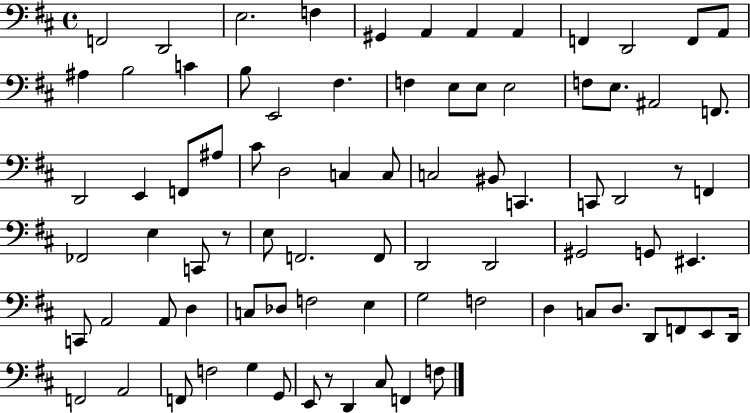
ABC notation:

X:1
T:
M:C
L:1/8
K:D clef=bass
=F,,4 D,,4 | E,6 =F,2 | ^G,,2 A,,2 A,,2 A,,2 | =F,,2 D,,4 =F,, A,, |
^A,2 B,4 =C2 | B, E,,4 F,3 | =F,2 E, E, E,4 | =F, E,3/2 ^A,,4 =F,,3/2 |
D,,4 E,,2 =F,, ^A, | C D,4 =C,2 =C, | =C,4 ^B,, =C,,3 | =C,, D,,4 z =F,,2 |
_F,,4 E,2 =C,, z | E, =F,,6 =F,, | D,,4 D,,4 | ^G,,4 =G,, ^E,,3 |
=C,, A,,4 A,, D,2 | =C, _D, =F,4 E,2 | G,4 =F,4 | D,2 =C, D,3/2 D,, =F,, E,, D,,/2 |
=F,,4 A,,4 | =F,, =F,4 G,2 G,, | E,, z D,,2 C, =F,,2 =F, |]